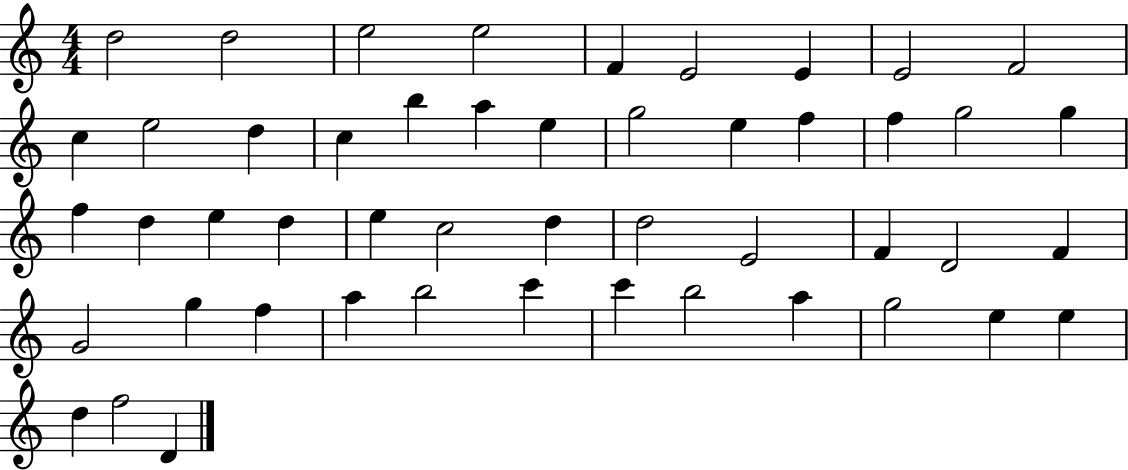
D5/h D5/h E5/h E5/h F4/q E4/h E4/q E4/h F4/h C5/q E5/h D5/q C5/q B5/q A5/q E5/q G5/h E5/q F5/q F5/q G5/h G5/q F5/q D5/q E5/q D5/q E5/q C5/h D5/q D5/h E4/h F4/q D4/h F4/q G4/h G5/q F5/q A5/q B5/h C6/q C6/q B5/h A5/q G5/h E5/q E5/q D5/q F5/h D4/q